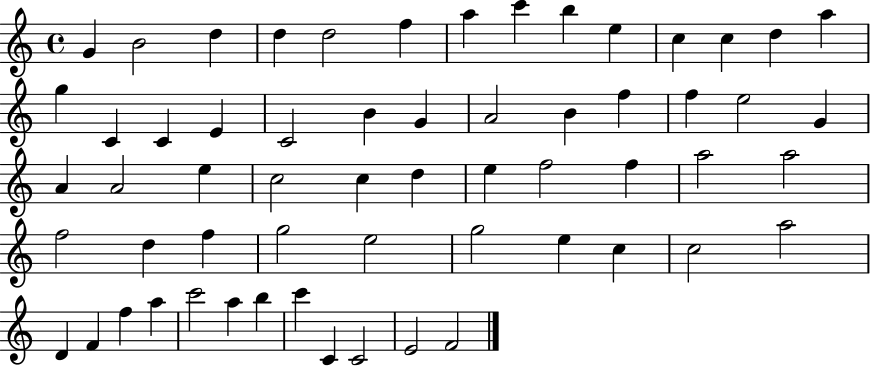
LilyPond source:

{
  \clef treble
  \time 4/4
  \defaultTimeSignature
  \key c \major
  g'4 b'2 d''4 | d''4 d''2 f''4 | a''4 c'''4 b''4 e''4 | c''4 c''4 d''4 a''4 | \break g''4 c'4 c'4 e'4 | c'2 b'4 g'4 | a'2 b'4 f''4 | f''4 e''2 g'4 | \break a'4 a'2 e''4 | c''2 c''4 d''4 | e''4 f''2 f''4 | a''2 a''2 | \break f''2 d''4 f''4 | g''2 e''2 | g''2 e''4 c''4 | c''2 a''2 | \break d'4 f'4 f''4 a''4 | c'''2 a''4 b''4 | c'''4 c'4 c'2 | e'2 f'2 | \break \bar "|."
}